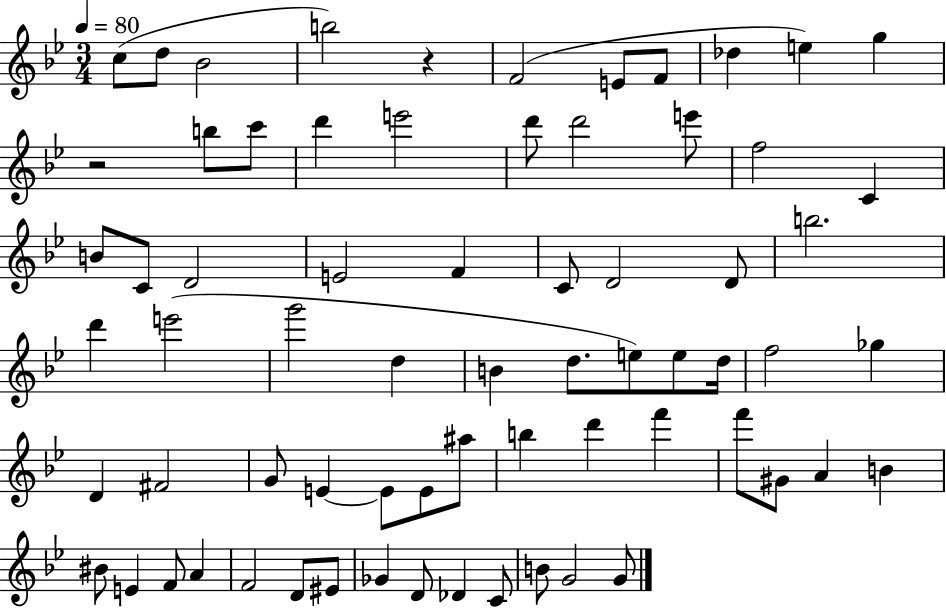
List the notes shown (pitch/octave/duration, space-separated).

C5/e D5/e Bb4/h B5/h R/q F4/h E4/e F4/e Db5/q E5/q G5/q R/h B5/e C6/e D6/q E6/h D6/e D6/h E6/e F5/h C4/q B4/e C4/e D4/h E4/h F4/q C4/e D4/h D4/e B5/h. D6/q E6/h G6/h D5/q B4/q D5/e. E5/e E5/e D5/s F5/h Gb5/q D4/q F#4/h G4/e E4/q E4/e E4/e A#5/e B5/q D6/q F6/q F6/e G#4/e A4/q B4/q B#4/e E4/q F4/e A4/q F4/h D4/e E#4/e Gb4/q D4/e Db4/q C4/e B4/e G4/h G4/e